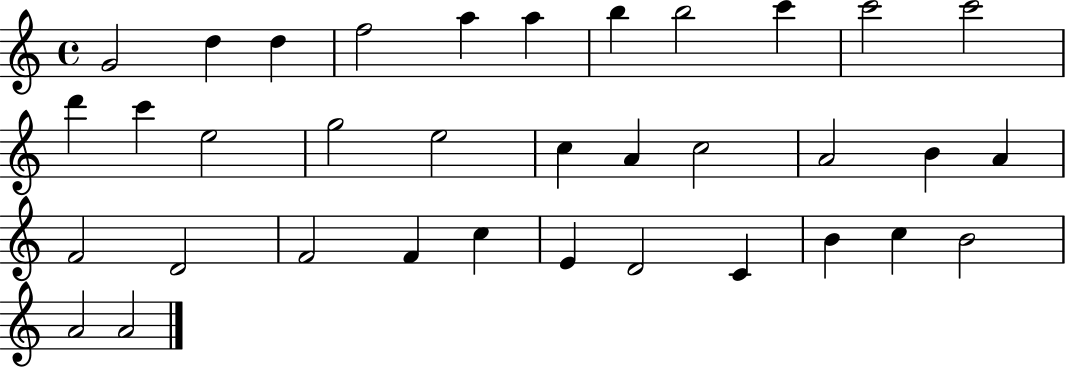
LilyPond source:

{
  \clef treble
  \time 4/4
  \defaultTimeSignature
  \key c \major
  g'2 d''4 d''4 | f''2 a''4 a''4 | b''4 b''2 c'''4 | c'''2 c'''2 | \break d'''4 c'''4 e''2 | g''2 e''2 | c''4 a'4 c''2 | a'2 b'4 a'4 | \break f'2 d'2 | f'2 f'4 c''4 | e'4 d'2 c'4 | b'4 c''4 b'2 | \break a'2 a'2 | \bar "|."
}